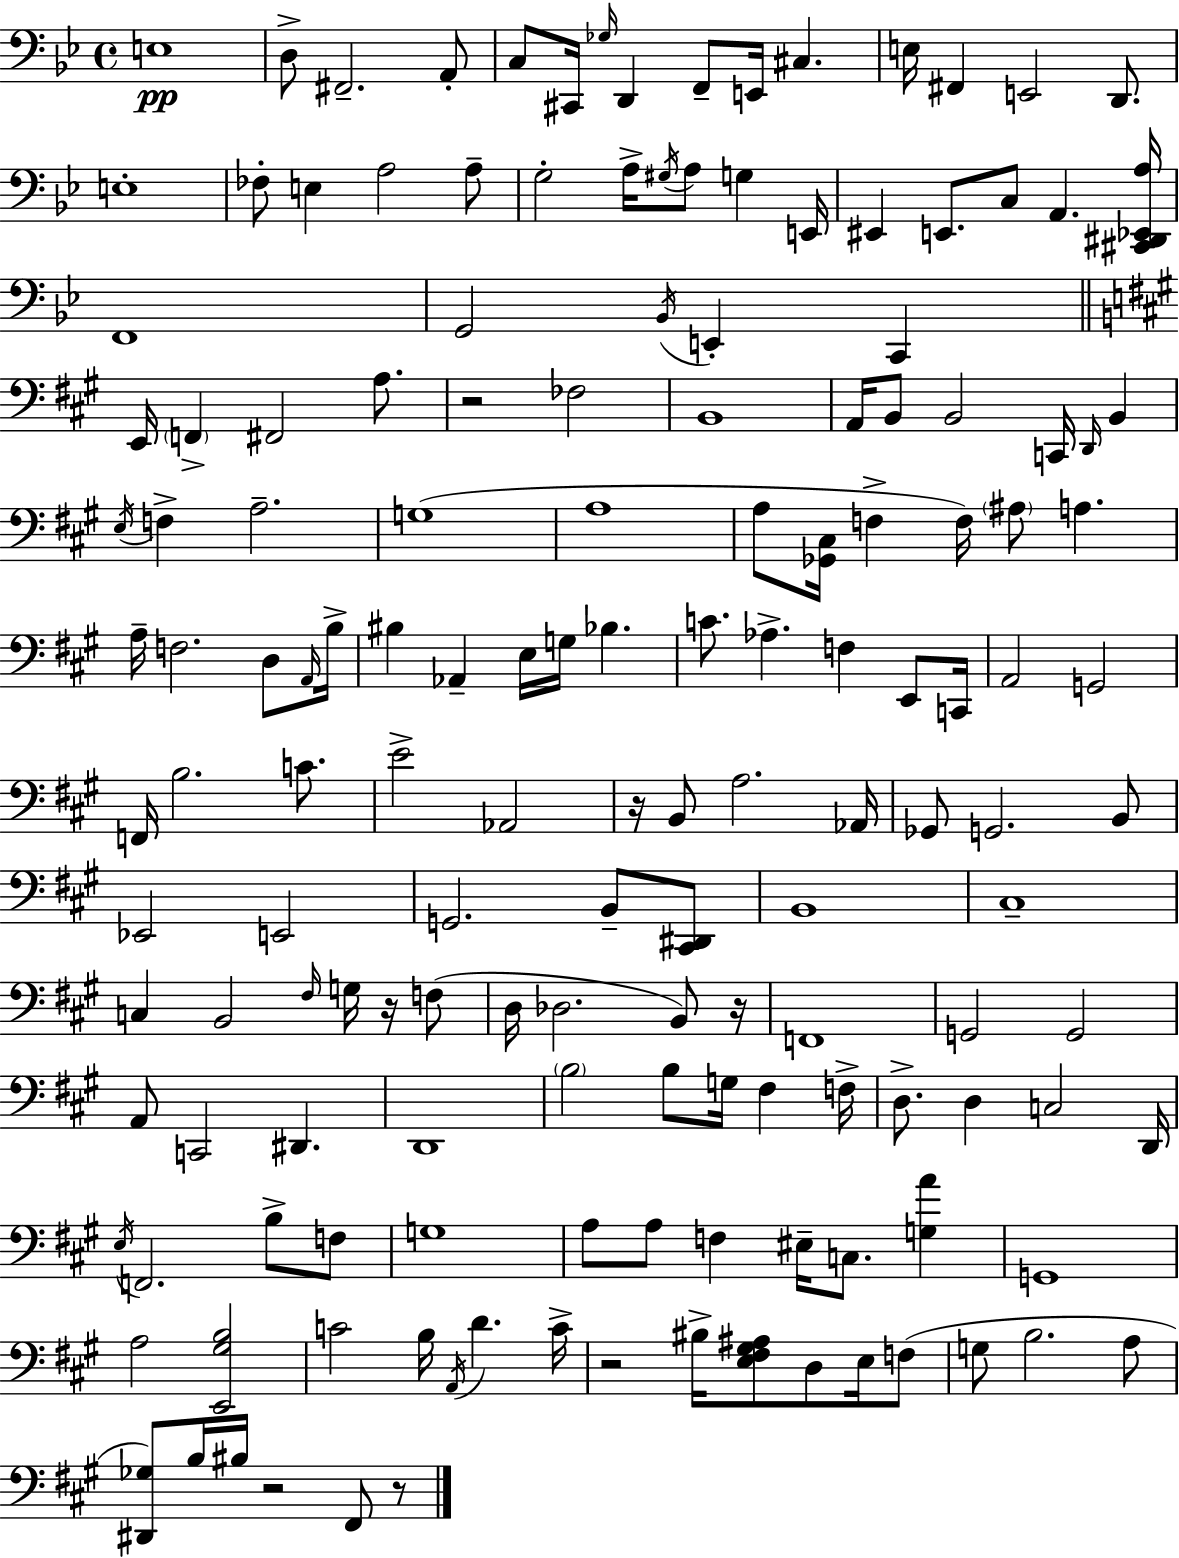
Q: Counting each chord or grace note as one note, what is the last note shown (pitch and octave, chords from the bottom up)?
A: F#2